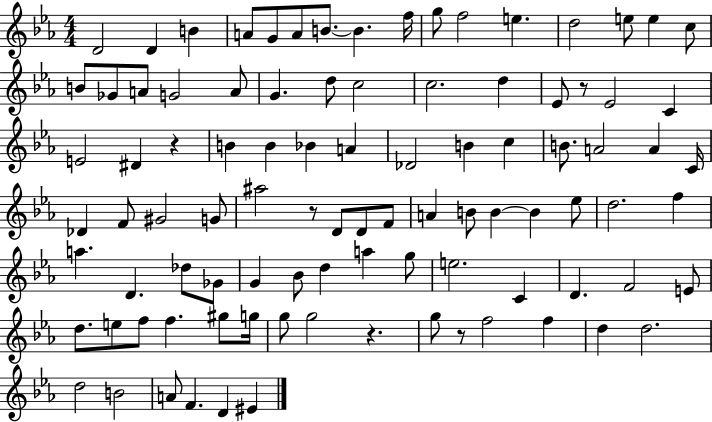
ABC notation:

X:1
T:
M:4/4
L:1/8
K:Eb
D4 D2 =B2 | =A G =A =B3/2- =B3 f/2 | g f4 =e3 | d4 =e =e2 c |
=B _G =A =G4 =A | G3 d c4 | c6 d2 | E z E4 C2 |
=E4 ^D2 z2 | =B2 =B2 _B2 =A2 | _D4 =B2 c2 | =B3/2 =A4 =A2 C/2 |
_D2 F ^G4 =G | ^a4 z D D F | =A2 =B =B2- =B2 e | d6 f2 |
=a3 D3 _d _G | G2 B d2 =a2 g | =e6 C2 | D3 F4 =E |
d3/2 =e f f3 ^g =g/2 | g g4 z3 | g z f4 f2 | d2 d6 |
d4 =B4 | =A F3 D2 ^E2 |]